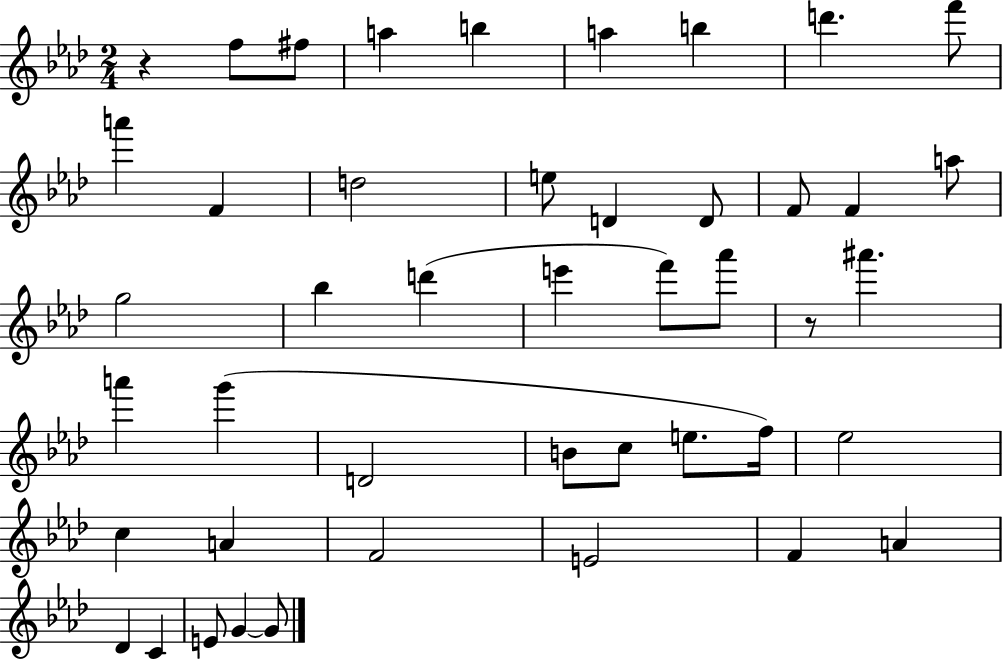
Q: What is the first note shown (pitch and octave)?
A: F5